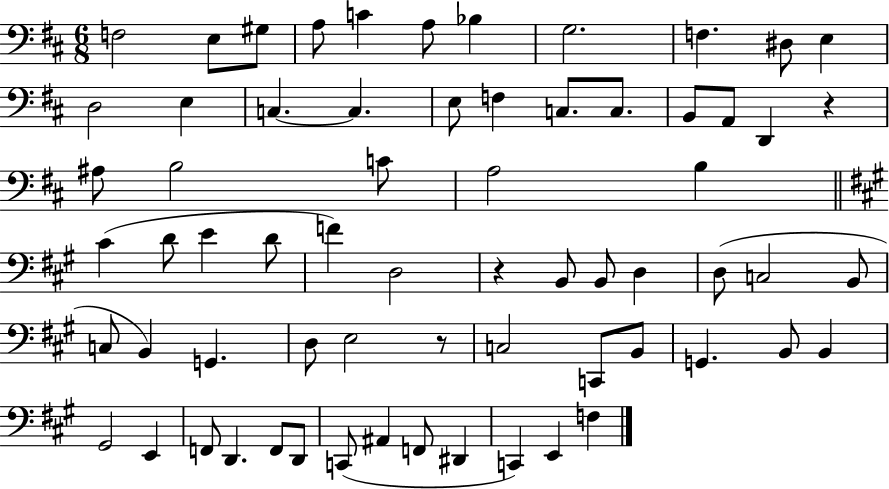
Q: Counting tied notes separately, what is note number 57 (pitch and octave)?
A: C2